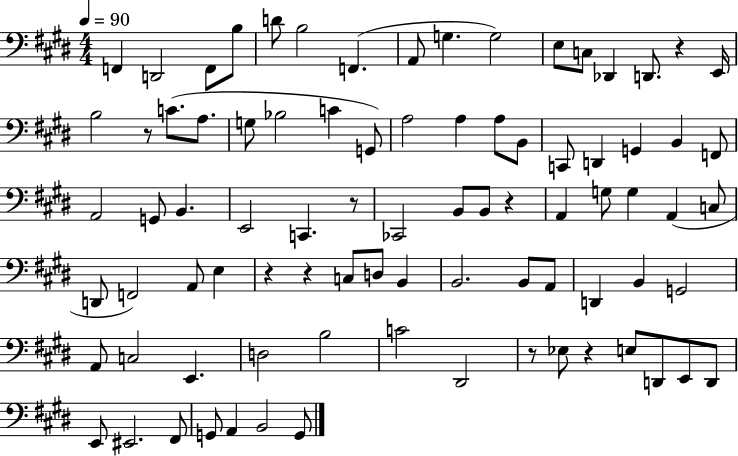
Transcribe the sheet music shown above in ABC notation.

X:1
T:
M:4/4
L:1/8
Q:1/4=90
K:E clef=bass
=F,,2 =D,,4 =F,, B, | =D B,4 (=F,,3 | A,, =G,3 =G,4) | E, =C, _D,,2 =D,,3/2 z2 E,,/2 |
B,4 z (=C3/2 A,3/2 | =G, _B,4 =C2 =G,,) | A,4 A,2 A, B,, | =C,, =D,,2 =G,,2 B,,2 =F,, |
A,,4 =G,, B,,3 | E,,4 =C,,3 z | _C,,4 B,, B,, z2 | A,,2 =G, =G,2 (A,,2 =C, |
=D,, =F,,4) A,, E,2 | z2 z2 =C, =D, B,,2 | B,,6 B,, A,, | =D,,2 B,,2 =G,,4 |
A,, =C,4 E,,3 | =D,4 B,4 | =C4 D,,4 | z _E, z2 =E, =D,, =E,, =D,, |
E,, ^E,,6 F,, | =G,, A,,2 B,,4 =G,, |]